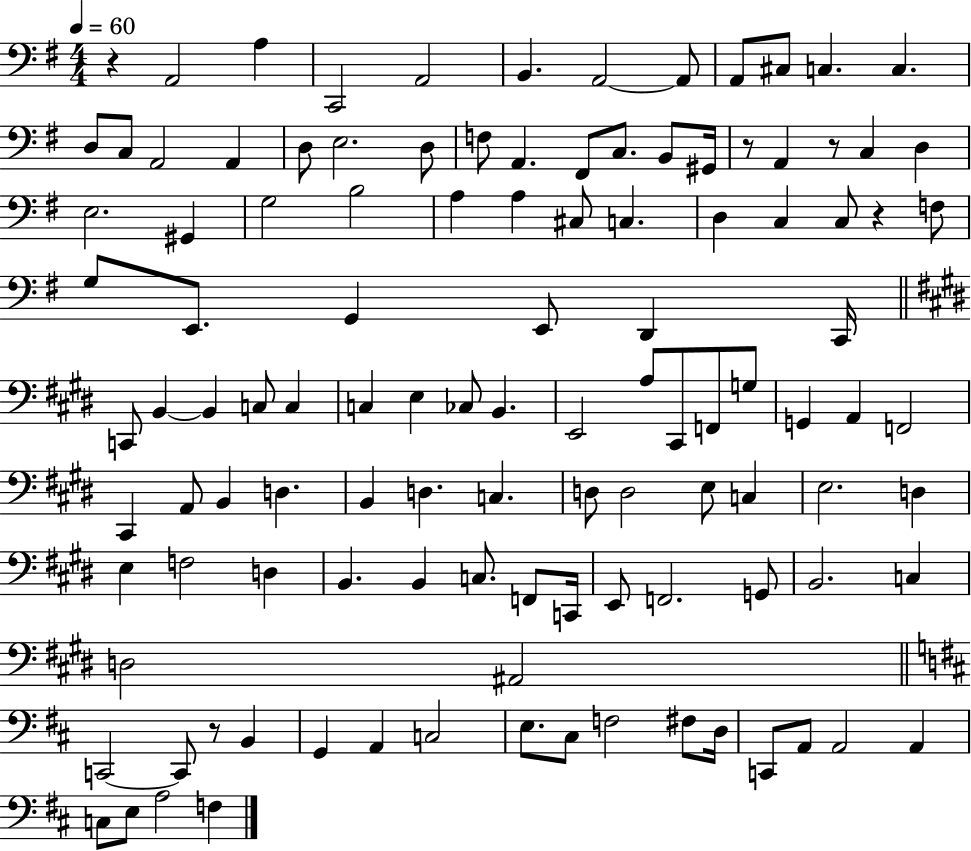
R/q A2/h A3/q C2/h A2/h B2/q. A2/h A2/e A2/e C#3/e C3/q. C3/q. D3/e C3/e A2/h A2/q D3/e E3/h. D3/e F3/e A2/q. F#2/e C3/e. B2/e G#2/s R/e A2/q R/e C3/q D3/q E3/h. G#2/q G3/h B3/h A3/q A3/q C#3/e C3/q. D3/q C3/q C3/e R/q F3/e G3/e E2/e. G2/q E2/e D2/q C2/s C2/e B2/q B2/q C3/e C3/q C3/q E3/q Cb3/e B2/q. E2/h A3/e C#2/e F2/e G3/e G2/q A2/q F2/h C#2/q A2/e B2/q D3/q. B2/q D3/q. C3/q. D3/e D3/h E3/e C3/q E3/h. D3/q E3/q F3/h D3/q B2/q. B2/q C3/e. F2/e C2/s E2/e F2/h. G2/e B2/h. C3/q D3/h A#2/h C2/h C2/e R/e B2/q G2/q A2/q C3/h E3/e. C#3/e F3/h F#3/e D3/s C2/e A2/e A2/h A2/q C3/e E3/e A3/h F3/q